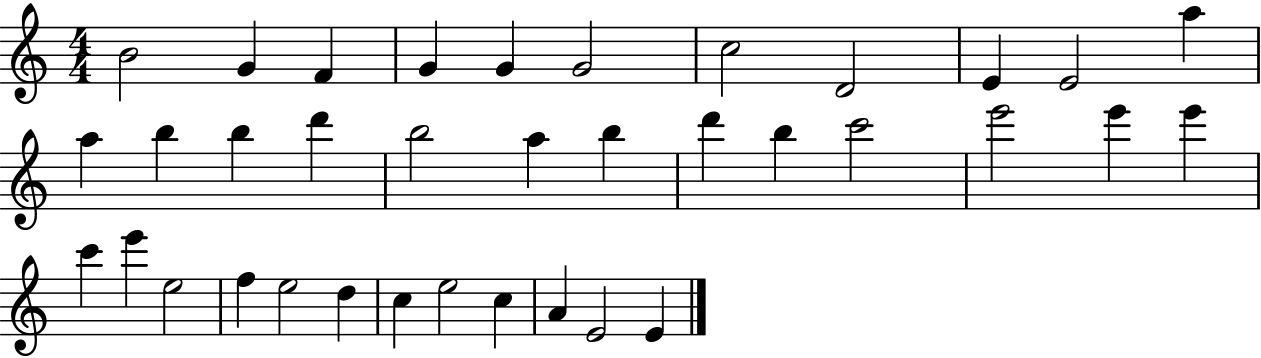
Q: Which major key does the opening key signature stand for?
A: C major